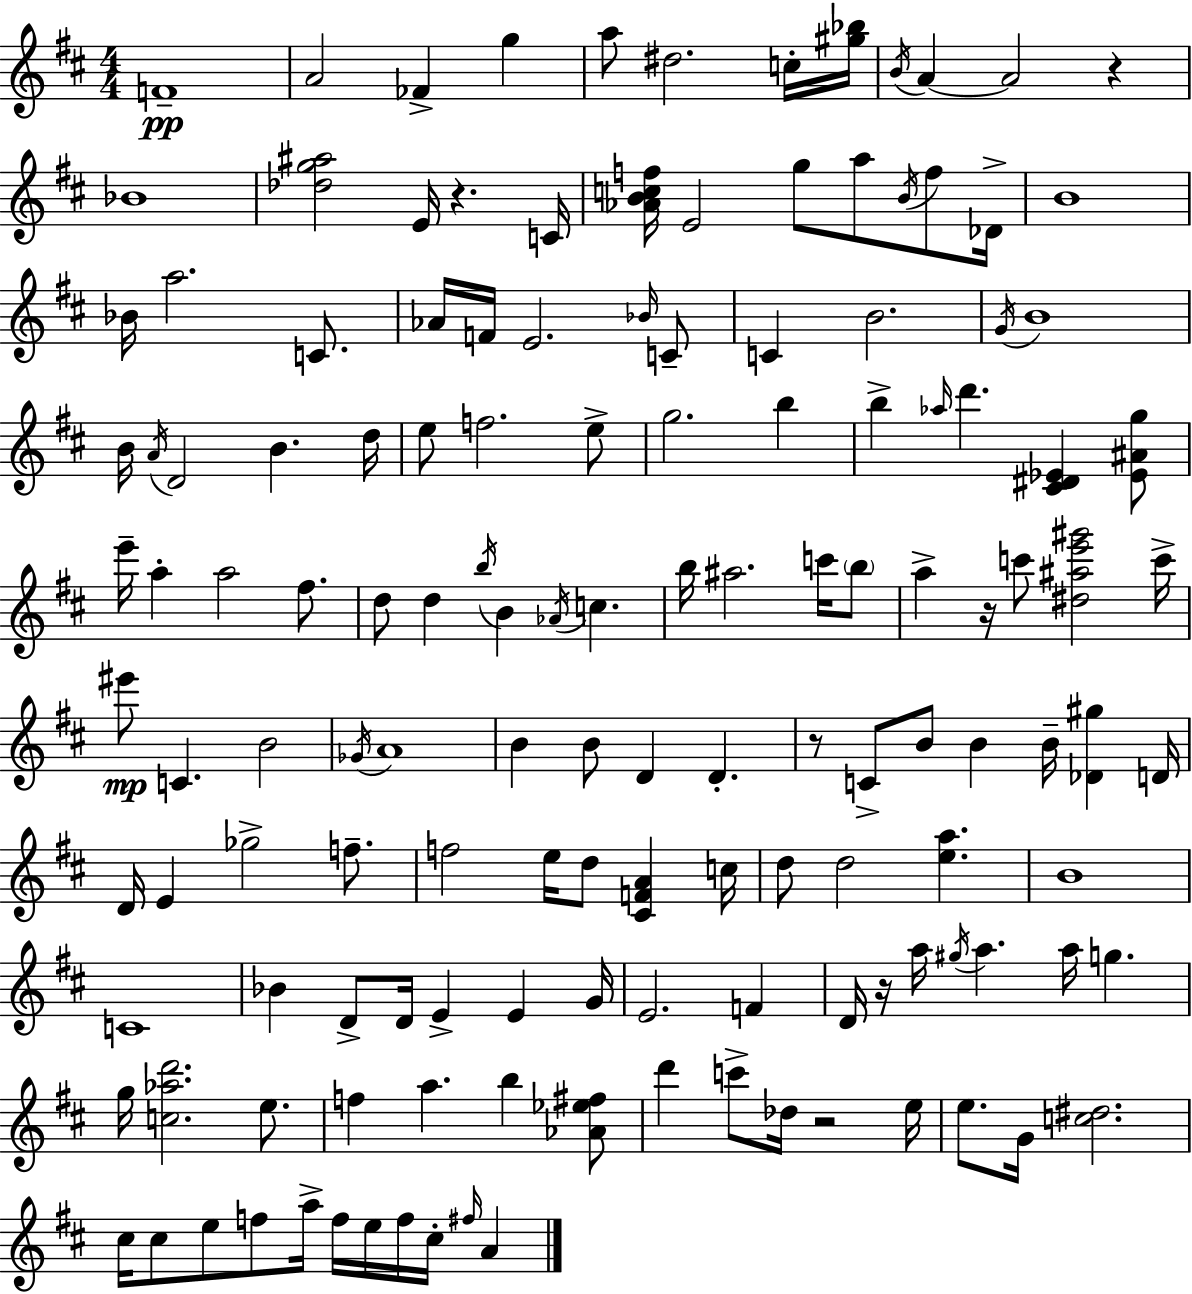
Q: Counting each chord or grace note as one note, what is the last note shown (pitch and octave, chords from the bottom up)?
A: A4